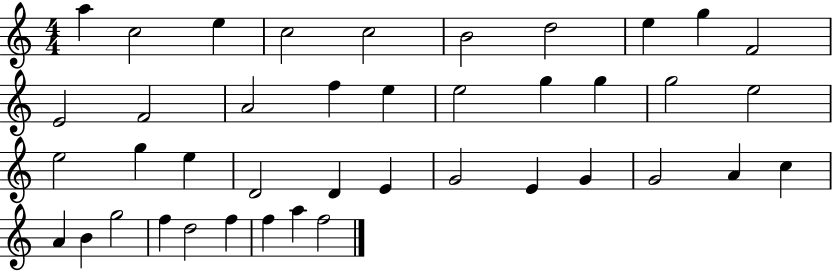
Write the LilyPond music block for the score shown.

{
  \clef treble
  \numericTimeSignature
  \time 4/4
  \key c \major
  a''4 c''2 e''4 | c''2 c''2 | b'2 d''2 | e''4 g''4 f'2 | \break e'2 f'2 | a'2 f''4 e''4 | e''2 g''4 g''4 | g''2 e''2 | \break e''2 g''4 e''4 | d'2 d'4 e'4 | g'2 e'4 g'4 | g'2 a'4 c''4 | \break a'4 b'4 g''2 | f''4 d''2 f''4 | f''4 a''4 f''2 | \bar "|."
}